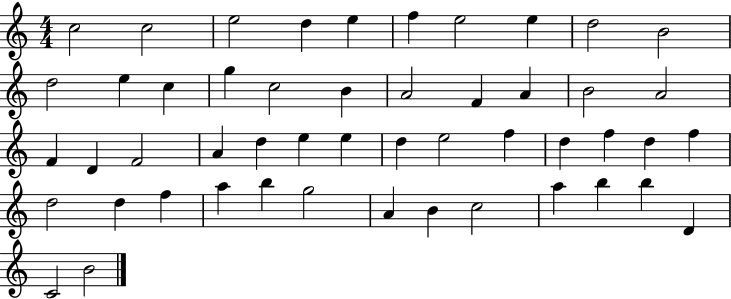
C5/h C5/h E5/h D5/q E5/q F5/q E5/h E5/q D5/h B4/h D5/h E5/q C5/q G5/q C5/h B4/q A4/h F4/q A4/q B4/h A4/h F4/q D4/q F4/h A4/q D5/q E5/q E5/q D5/q E5/h F5/q D5/q F5/q D5/q F5/q D5/h D5/q F5/q A5/q B5/q G5/h A4/q B4/q C5/h A5/q B5/q B5/q D4/q C4/h B4/h